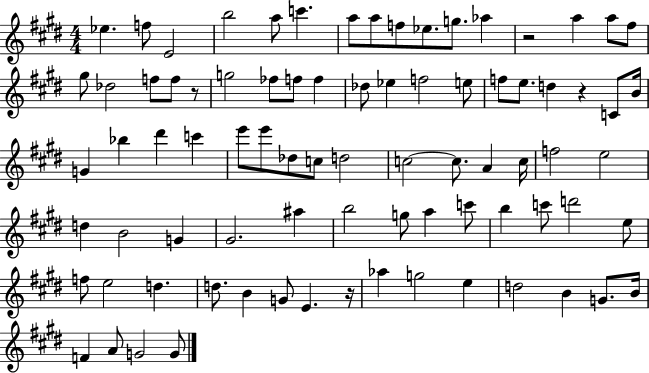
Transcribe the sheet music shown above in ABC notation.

X:1
T:
M:4/4
L:1/8
K:E
_e3 =f =E4 | b4 a =c'3 | a a =f _e3/2 =g3/2 _a2 | z4 a2 a f |
g _d4 =f =f z | =g4 _f =f =f2 | _d _e2 =f4 =e | =f e3/2 =d2 z2 =C B/2 |
=G2 _b2 d'2 =c'2 | e' e' _d =c =d4 | =c4- =c3/2 A2 =c/2 | =f4 e4 |
=d2 B4 =G2 | G6 ^a2 | b4 =g a2 =c' | b2 =c' =d'4 e |
=f e4 =d3 | =d3/2 B2 =G E3 z/2 | _a2 =g4 e2 | =d4 B2 =G3/2 B/2 |
=F2 A =G4 =G |]